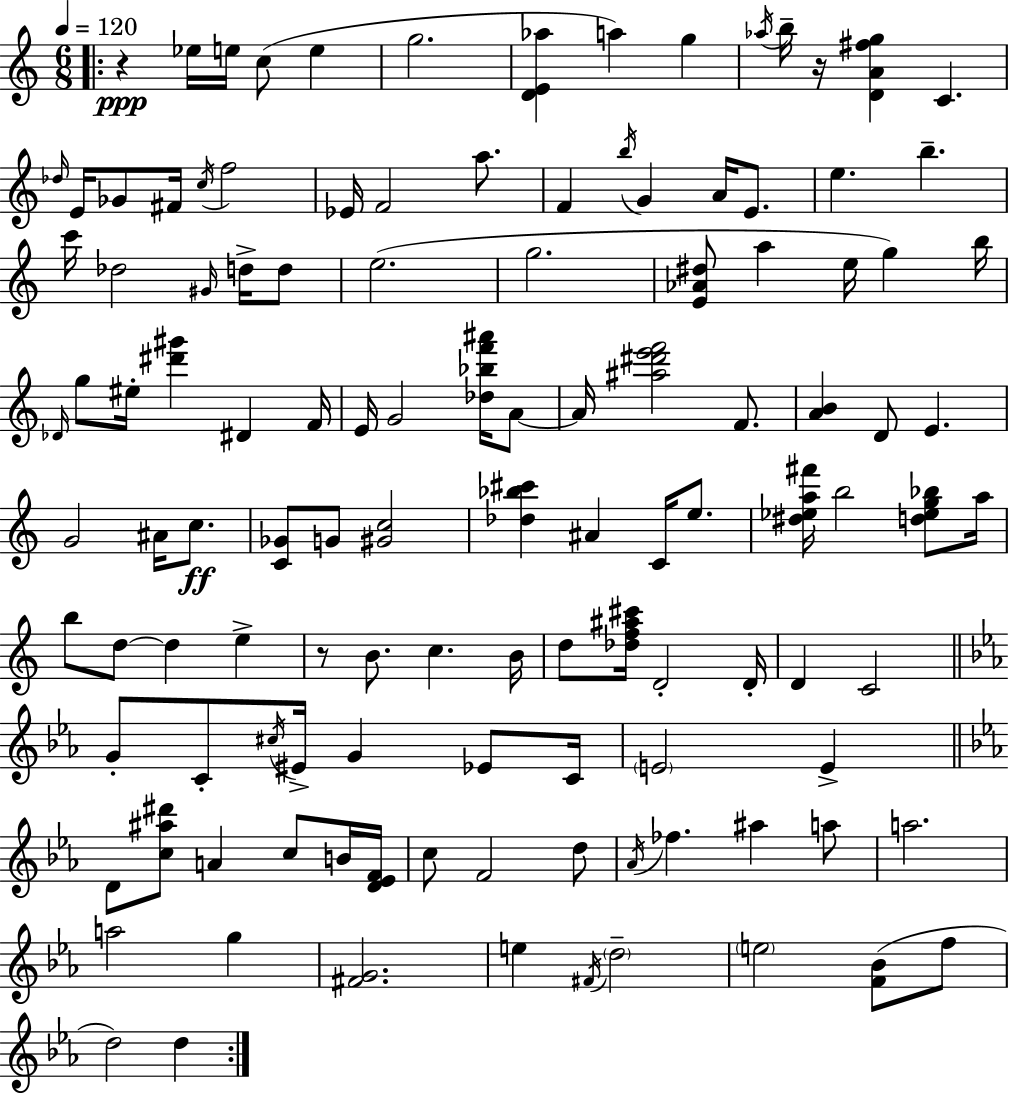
{
  \clef treble
  \numericTimeSignature
  \time 6/8
  \key c \major
  \tempo 4 = 120
  \repeat volta 2 { \bar ".|:" r4\ppp ees''16 e''16 c''8( e''4 | g''2. | <d' e' aes''>4 a''4) g''4 | \acciaccatura { aes''16 } b''16-- r16 <d' a' fis'' g''>4 c'4. | \break \grace { des''16 } e'16 ges'8 fis'16 \acciaccatura { c''16 } f''2 | ees'16 f'2 a''8. | f'4 \acciaccatura { b''16 } g'4 a'16 e'8. | e''4. b''4.-- | \break c'''16 des''2 \grace { gis'16 } d''16-> d''8 | e''2.( | g''2. | <e' aes' dis''>8 a''4 e''16 g''4) b''16 | \break \grace { des'16 } g''8 eis''16-. <dis''' gis'''>4 dis'4 f'16 | e'16 g'2 <des'' bes'' f''' ais'''>16 a'8~ | a'16 <ais'' dis''' e''' f'''>2 f'8. | <a' b'>4 d'8 e'4. | \break g'2 ais'16 c''8.\ff | <c' ges'>8 g'8 <gis' c''>2 | <des'' bes'' cis'''>4 ais'4 c'16 e''8. | <dis'' ees'' a'' fis'''>16 b''2 <d'' ees'' g'' bes''>8 a''16 | \break b''8 d''8~ d''4 e''4-> | r8 b'8. c''4. b'16 | d''8 <des'' f'' ais'' cis'''>16 d'2-. d'16-. | d'4 c'2 | \break \bar "||" \break \key c \minor g'8-. c'8-. \acciaccatura { cis''16 } eis'16-> g'4 ees'8 c'16 | \parenthesize e'2 e'4-> | \bar "||" \break \key ees \major d'8 <c'' ais'' dis'''>8 a'4 c''8 b'16 <d' ees' f'>16 | c''8 f'2 d''8 | \acciaccatura { aes'16 } fes''4. ais''4 a''8 | a''2. | \break a''2 g''4 | <fis' g'>2. | e''4 \acciaccatura { fis'16 } \parenthesize d''2-- | \parenthesize e''2 <f' bes'>8( f''8 | \break d''2) d''4 | }
}